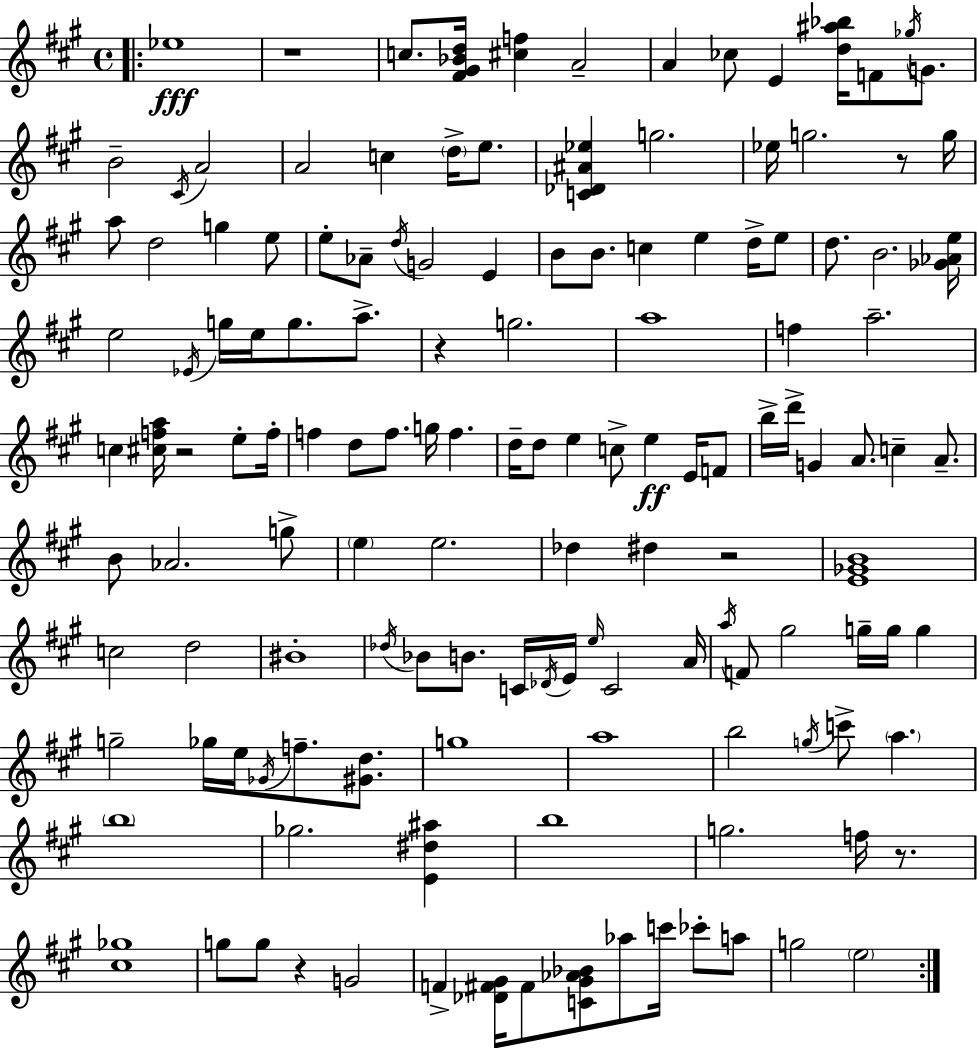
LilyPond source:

{
  \clef treble
  \time 4/4
  \defaultTimeSignature
  \key a \major
  \repeat volta 2 { \bar ".|:" ees''1\fff | r1 | c''8. <fis' gis' bes' d''>16 <cis'' f''>4 a'2-- | a'4 ces''8 e'4 <d'' ais'' bes''>16 f'8 \acciaccatura { ges''16 } g'8. | \break b'2-- \acciaccatura { cis'16 } a'2 | a'2 c''4 \parenthesize d''16-> e''8. | <c' des' ais' ees''>4 g''2. | ees''16 g''2. r8 g''16 | \break a''8 d''2 g''4 e''8 | e''8-. aes'8-- \acciaccatura { d''16 } g'2 e'4 | b'8 b'8. c''4 e''4 d''16-> e''8 | d''8. b'2. <ges' aes' e''>16 | \break e''2 \acciaccatura { ees'16 } g''16 e''16 g''8. a''8.-> | r4 g''2. | a''1 | f''4 a''2.-- | \break c''4 <cis'' f'' a''>16 r2 e''8-. f''16-. | f''4 d''8 f''8. g''16 f''4. | d''16-- d''8 e''4 c''8-> e''4\ff e'16 f'8 | b''16-> d'''16-> g'4 a'8. c''4-- a'8.-- | \break b'8 aes'2. g''8-> | \parenthesize e''4 e''2. | des''4 dis''4 r2 | <e' ges' b'>1 | \break c''2 d''2 | bis'1-. | \acciaccatura { des''16 } bes'8 b'8. c'16 \acciaccatura { des'16 } e'16 \grace { e''16 } c'2 a'16 | \acciaccatura { a''16 } f'8 gis''2 g''16-- g''16 g''4 | \break g''2-- ges''16 e''16 \acciaccatura { ges'16 } f''8.-- <gis' d''>8. | g''1 | a''1 | b''2 \acciaccatura { g''16 } c'''8-> \parenthesize a''4. | \break \parenthesize b''1 | ges''2. <e' dis'' ais''>4 | b''1 | g''2. f''16 r8. | \break <cis'' ges''>1 | g''8 g''8 r4 g'2 | f'4-> <des' fis' gis'>16 fis'8 <c' gis' aes' bes'>8 aes''8 c'''16 ces'''8-. a''8 | g''2 \parenthesize e''2 | \break }
}